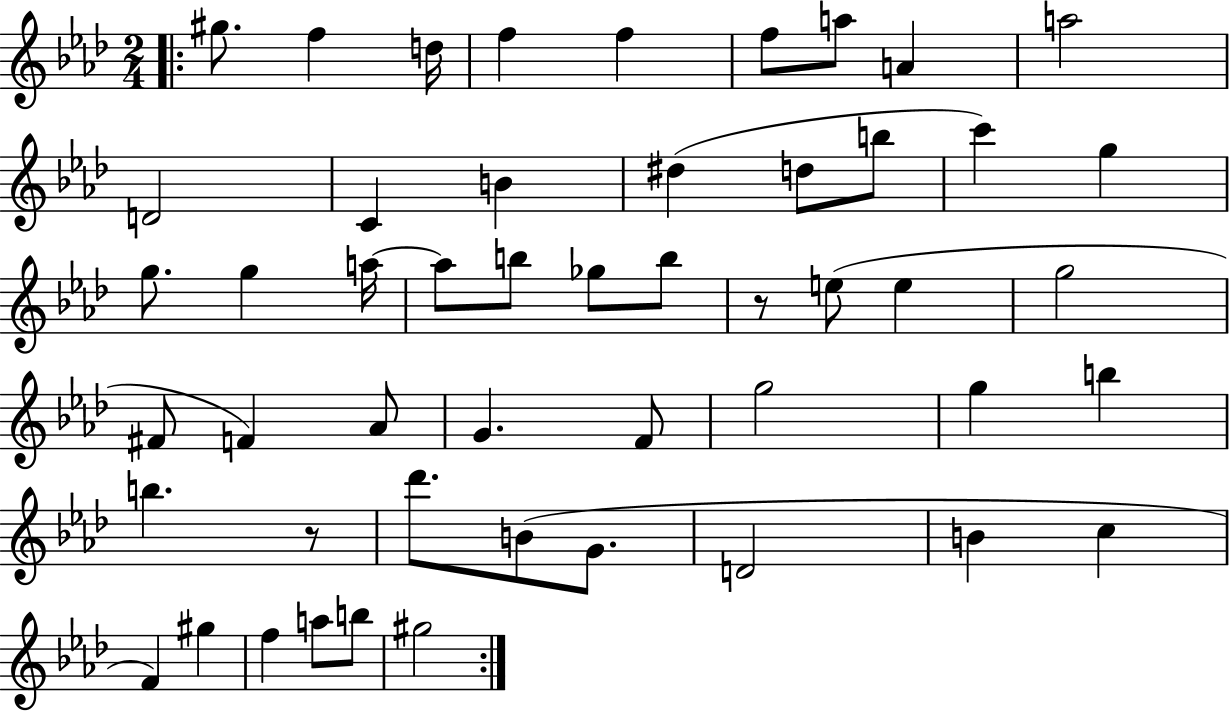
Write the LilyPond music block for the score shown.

{
  \clef treble
  \numericTimeSignature
  \time 2/4
  \key aes \major
  \repeat volta 2 { \bar ".|:" gis''8. f''4 d''16 | f''4 f''4 | f''8 a''8 a'4 | a''2 | \break d'2 | c'4 b'4 | dis''4( d''8 b''8 | c'''4) g''4 | \break g''8. g''4 a''16~ | a''8 b''8 ges''8 b''8 | r8 e''8( e''4 | g''2 | \break fis'8 f'4) aes'8 | g'4. f'8 | g''2 | g''4 b''4 | \break b''4. r8 | des'''8. b'8( g'8. | d'2 | b'4 c''4 | \break f'4) gis''4 | f''4 a''8 b''8 | gis''2 | }
}